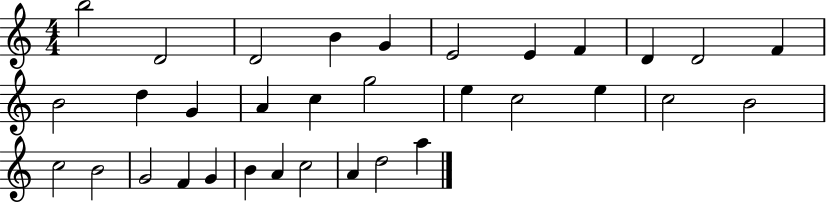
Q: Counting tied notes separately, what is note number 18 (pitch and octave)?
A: E5